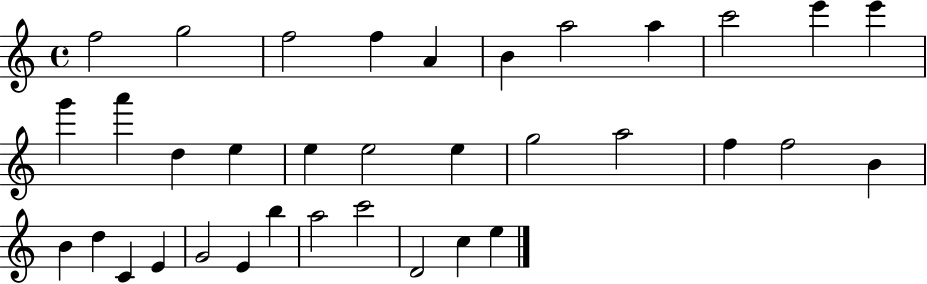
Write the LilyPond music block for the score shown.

{
  \clef treble
  \time 4/4
  \defaultTimeSignature
  \key c \major
  f''2 g''2 | f''2 f''4 a'4 | b'4 a''2 a''4 | c'''2 e'''4 e'''4 | \break g'''4 a'''4 d''4 e''4 | e''4 e''2 e''4 | g''2 a''2 | f''4 f''2 b'4 | \break b'4 d''4 c'4 e'4 | g'2 e'4 b''4 | a''2 c'''2 | d'2 c''4 e''4 | \break \bar "|."
}